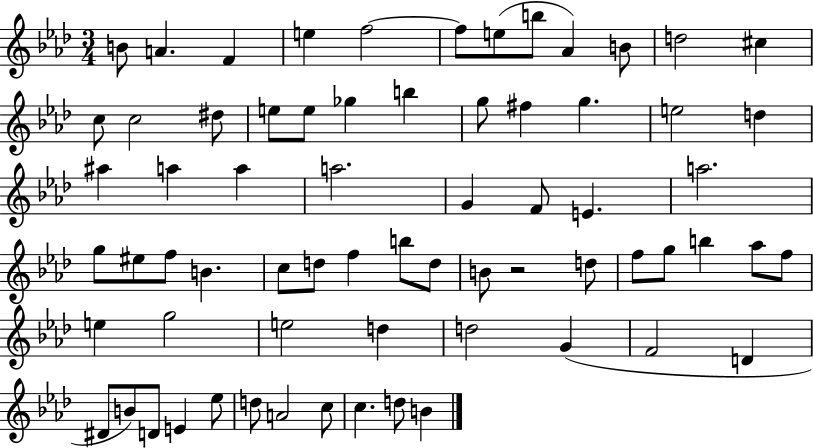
{
  \clef treble
  \numericTimeSignature
  \time 3/4
  \key aes \major
  b'8 a'4. f'4 | e''4 f''2~ | f''8 e''8( b''8 aes'4) b'8 | d''2 cis''4 | \break c''8 c''2 dis''8 | e''8 e''8 ges''4 b''4 | g''8 fis''4 g''4. | e''2 d''4 | \break ais''4 a''4 a''4 | a''2. | g'4 f'8 e'4. | a''2. | \break g''8 eis''8 f''8 b'4. | c''8 d''8 f''4 b''8 d''8 | b'8 r2 d''8 | f''8 g''8 b''4 aes''8 f''8 | \break e''4 g''2 | e''2 d''4 | d''2 g'4( | f'2 d'4 | \break dis'8 b'8) d'8 e'4 ees''8 | d''8 a'2 c''8 | c''4. d''8 b'4 | \bar "|."
}